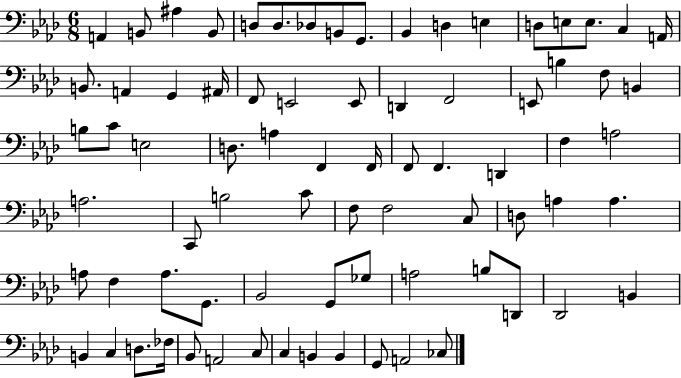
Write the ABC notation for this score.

X:1
T:
M:6/8
L:1/8
K:Ab clef=bass
=A,,2 =B,, ^A,2 =B,, | =D, =D,3/2 _D, =B,, G,,3/2 | B,,2 =D,2 =E,2 | =D, =E, =E,3/2 C,2 =A,,/2 |
=B,,3/2 =A,,2 G,,2 ^A,,/2 | F,, =E,,4 =E,, | =D,,2 F,,4 | =E,, =B,2 F, =B,,2 |
=B, C =E,4 | =D,3/2 =A,2 F,,2 F,,/2 | F,, F,,3 =D,,2 | F,2 =A,4 |
=A,6 | C,, =B,4 C | F, F,4 C, | =D, =A,2 =A,3 |
=A, F,2 =A,3/2 G,,3/2 | B,,4 G,, _G, | =A,4 =B, =D,, | D,,4 =B,,2 |
=B,,2 C,2 =D,3/2 _F,/2 | B,, =A,,4 C, | C,2 =B,,2 =B,,2 | G,, =A,,4 _C, |]